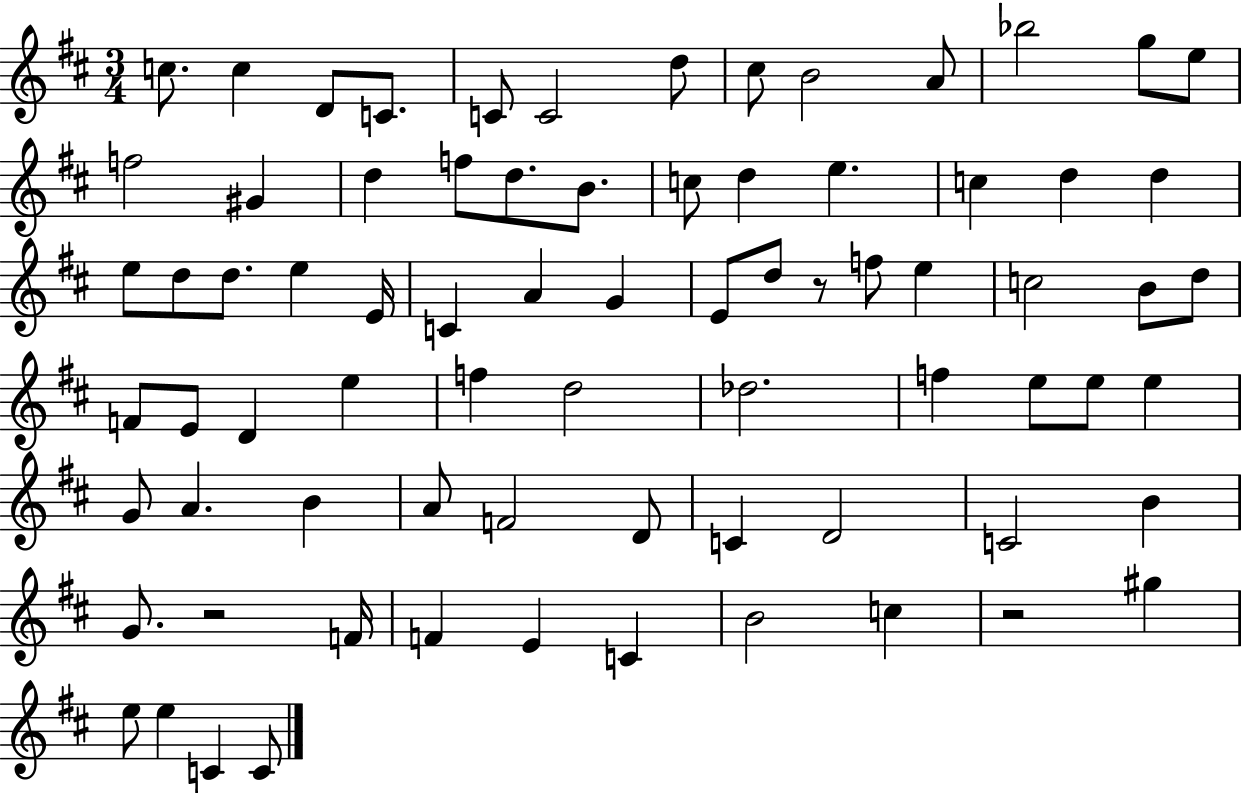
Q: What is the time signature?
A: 3/4